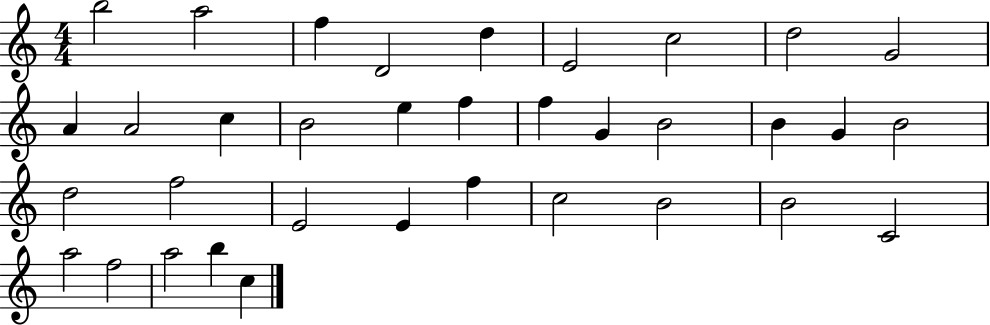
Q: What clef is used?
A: treble